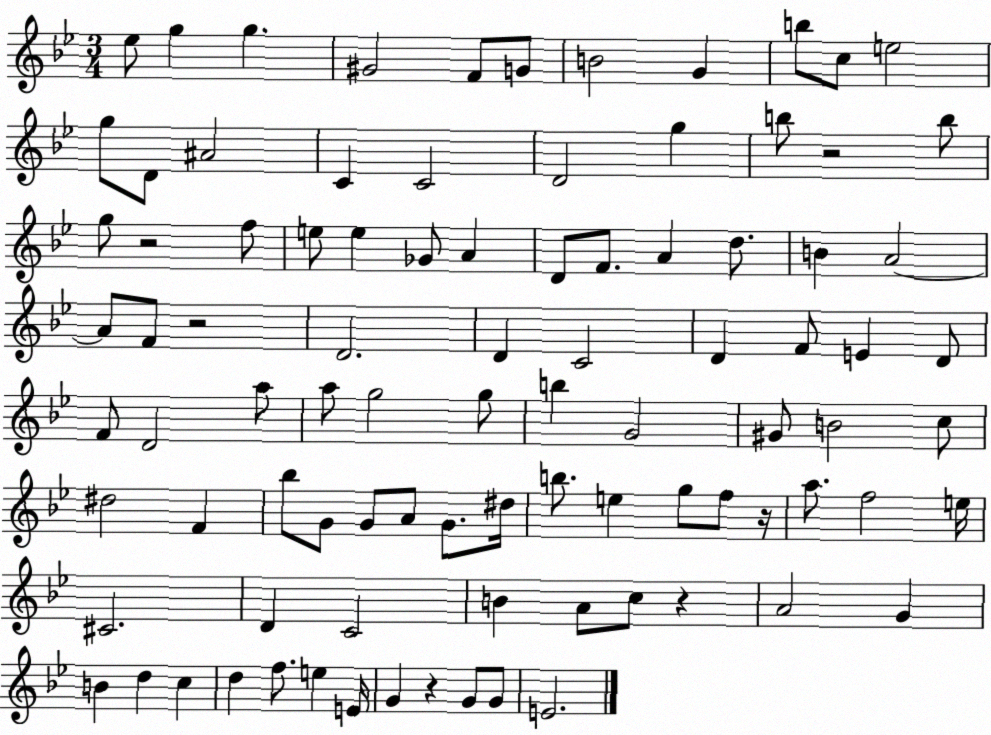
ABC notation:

X:1
T:
M:3/4
L:1/8
K:Bb
e g2 g3 | ^G4 F =G | =B4 G2 | =b c =e4 |
g D ^A4 | C2 C4 | D4 g2 | =b z4 =b |
g z4 f | =e =e2 _G A2 | D F3/2 A2 d3/2 | =B2 A4- |
A F z4 | D6 | D2 C4 | D2 F =E2 D |
F D4 a | a g4 g | =b2 G4 | ^G =B4 c |
^d4 F2 | b G G A G3/2 ^d/2 | =b3/2 =e2 g f z/2 | a3/2 f4 =e/2 |
^C6 | D2 C4 | =B2 A c z2 | A4 G2 |
=B2 d2 c2 | d2 f3/2 =e2 =E/2 | G2 z2 G G | =E6 |]